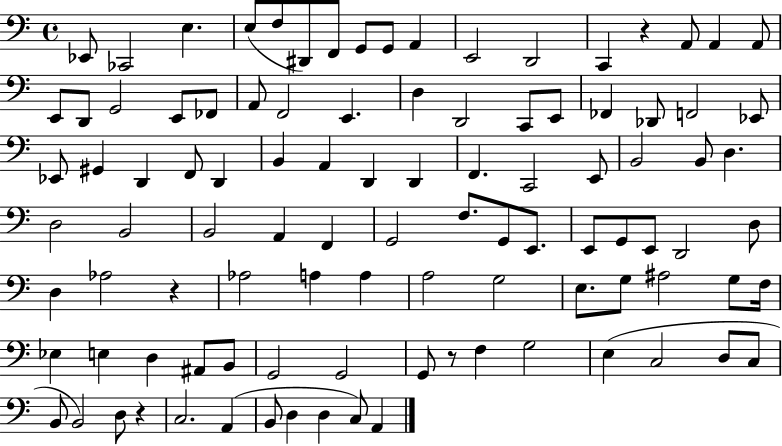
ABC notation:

X:1
T:
M:C
L:1/8
K:C clef=bass
_E,, _C,,4 =E,3 | (E, F, ^D,,) F,, G,, G,, A,,2 | E,,4 D,,4 | C,,2 z2 A,, A,,2 A,, |
E,, D,, G,,4 E,, _F,, | A,, F,,4 E,,3 | D,2 D,,4 C,, E,, | _F,,2 _D,, =F,,4 _E,, |
_E,, ^G,,2 D,,2 F,, D,,2 | B,,2 A,,2 D,,2 D,,2 | F,,3 C,,4 E,, | B,,4 B,, D,3 |
D,4 B,,4 | B,,4 A,,2 F,,2 | G,,4 F,3/2 G,, E,,3/2 | E,, G,, E,, D,,4 D, |
D,2 _A,4 z2 | _A,4 =A,2 =A,2 | A,4 G,4 | E,3/2 G, ^A,4 G, F,/2 |
_E,2 =E,2 D,2 ^A,, B,, | G,,4 G,,4 | G,, z F,2 G,4 | (E,2 C,4 D, C, |
B,, B,,4) D, z2 | C,6 (A,,2 | B,, D,2 D,2 C,) A,,2 |]